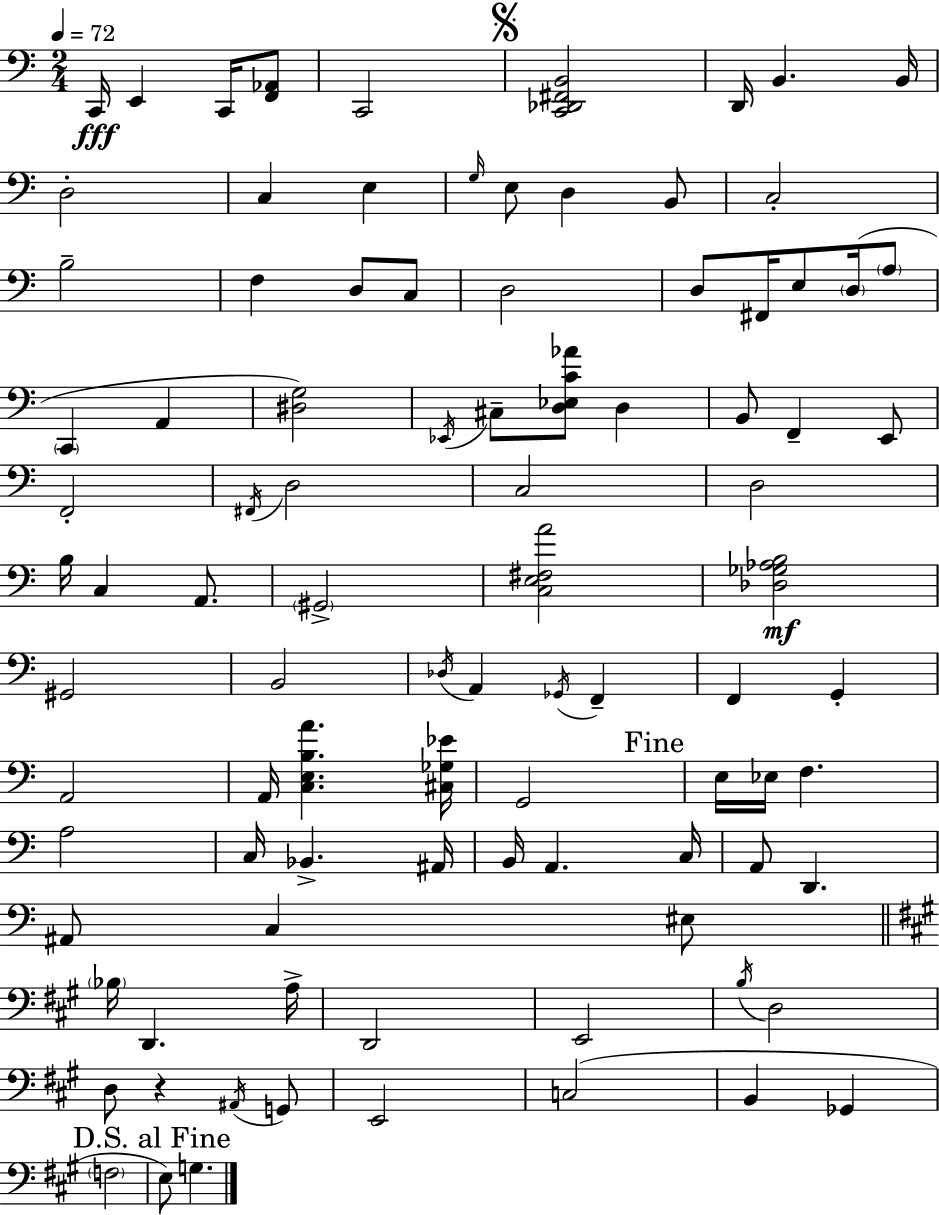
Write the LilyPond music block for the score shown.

{
  \clef bass
  \numericTimeSignature
  \time 2/4
  \key c \major
  \tempo 4 = 72
  c,16\fff e,4 c,16 <f, aes,>8 | c,2 | \mark \markup { \musicglyph "scripts.segno" } <c, des, fis, b,>2 | d,16 b,4. b,16 | \break d2-. | c4 e4 | \grace { g16 } e8 d4 b,8 | c2-. | \break b2-- | f4 d8 c8 | d2 | d8 fis,16 e8 \parenthesize d16( \parenthesize a8 | \break \parenthesize c,4 a,4 | <dis g>2) | \acciaccatura { ees,16 } cis8-- <d ees c' aes'>8 d4 | b,8 f,4-- e,8 | \break f,2-. | \acciaccatura { fis,16 } d2 | c2 | d2 | \break b16 c4 a,8. | \parenthesize gis,2-> | <c e fis a'>2 | <des ges aes b>2\mf | \break gis,2 | b,2 | \acciaccatura { des16 } a,4 \acciaccatura { ges,16 } f,4-- | f,4 g,4-. | \break a,2 | a,16 <c e b a'>4. <cis ges ees'>16 | g,2 | \once \override Score.RehearsalMark.break-visibility = #begin-of-line-invisible \once \override Score.RehearsalMark.self-alignment-X = #RIGHT \mark "Fine" e16 ees16 f4. | \break a2 | c16 bes,4.-> ais,16 | b,16 a,4. c16 | a,8 d,4. | \break ais,8 c4 eis8 | \bar "||" \break \key a \major \parenthesize bes16 d,4. a16-> | d,2 | e,2 | \acciaccatura { b16 } d2 | \break d8 r4 \acciaccatura { ais,16 } g,8 | e,2 | c2( | b,4 ges,4 | \break \parenthesize f2 | e8) g4. | \once \override Score.RehearsalMark.break-visibility = #begin-of-line-invisible \once \override Score.RehearsalMark.self-alignment-X = #RIGHT \mark "D.S. al Fine" \bar "|."
}